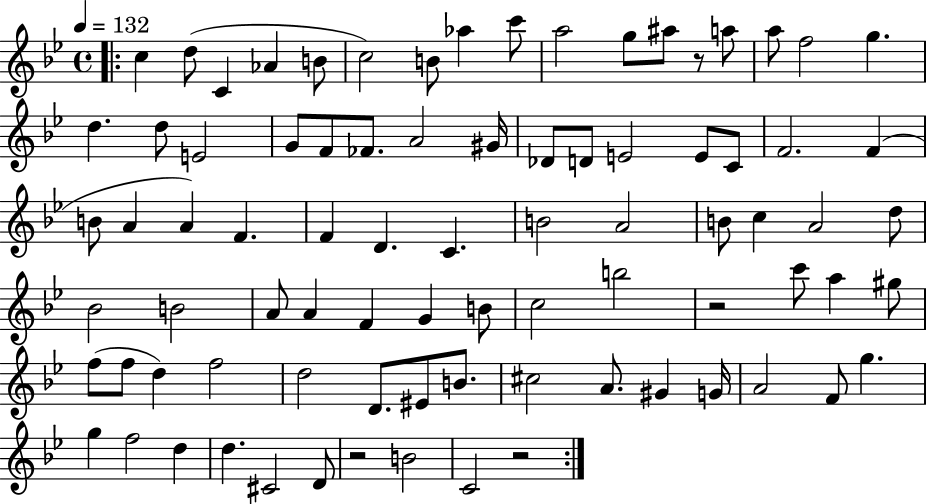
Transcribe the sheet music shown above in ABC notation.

X:1
T:
M:C
L:1/8
Q:1/4=132
K:Bb
|: c2 (d C2 _A2 =B | c4) =B _a2 c' | a4 g ^a z =a | a f4 g3 |
d3 d =E4 | G F _F3/2 A4 ^G/2 | _D =D =E4 =E C | F6 (F2 |
=B A2 A2) F3 | F2 D3 C3 | =B4 A4 | =B c2 A4 d |
B4 =B4 | A A2 F2 G2 =B | c4 =b4 | z4 c' a2 ^g |
(f f d2) f4 | d4 D3/2 ^E =B3/2 | ^c4 A3/2 ^G2 =G/2 | A4 F g3 |
g2 f4 d2 | d3 ^C4 D | z4 =B4 | C4 z4 :|